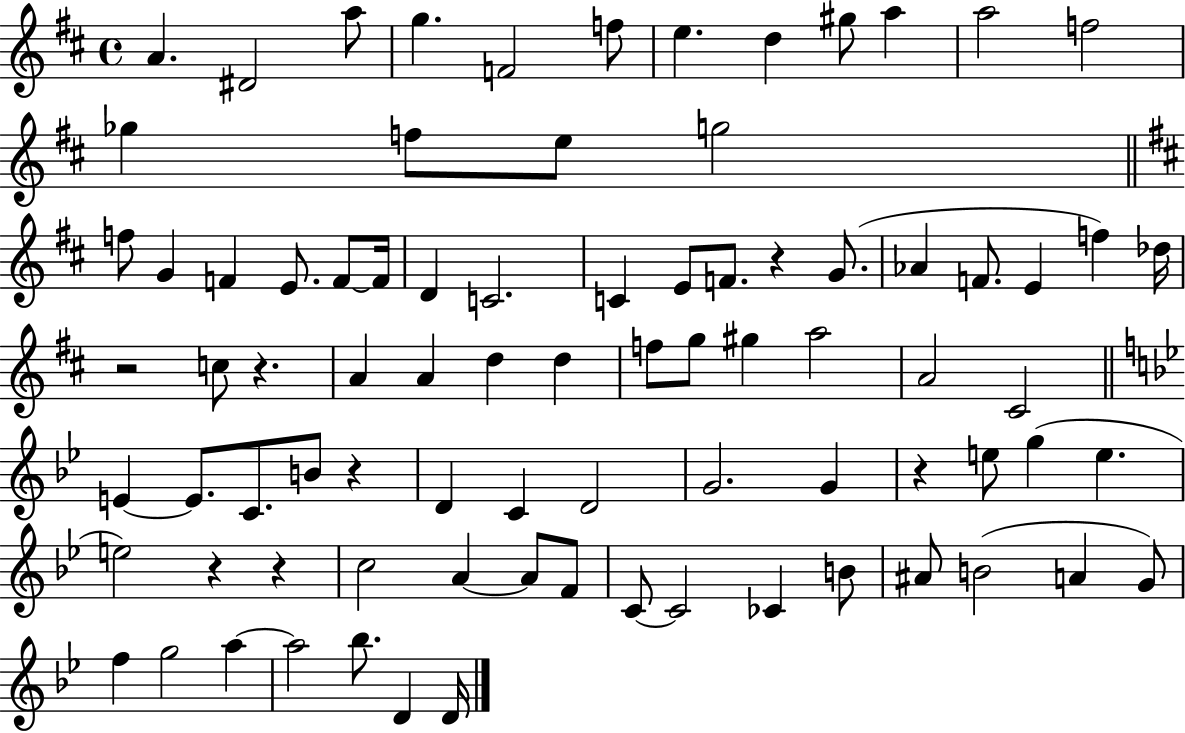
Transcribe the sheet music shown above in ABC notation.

X:1
T:
M:C
L:1/8
K:D
A3 ^D4 a | g3 =F4 =f | e3 d2 ^g a2 | a4 =f4 |
_g2 =f e =g4 ||
K:D
=f G2 =F2 E3/2 =F- =F/2 | D2 =C6 | =C2 E =F3/2 z2 (G3/2 | _A2 =F3/2 E2 =f2) _d/2 |
z4 =c z3 | A2 A2 d2 d2 | =f g ^g2 a4 | A4 C4 ||
K:Bb
=E2- =E3/2 C3/2 =B z2 | D2 C2 D4 | G6 G2 | z2 =e (g2 =e3 |
=e4) z2 z2 | c4 A2- A F | C- C4 _C2 =B | ^A (=B4 =A2 G) |
f2 g4 a2- | a4 b3/2 D2 D/2 |]